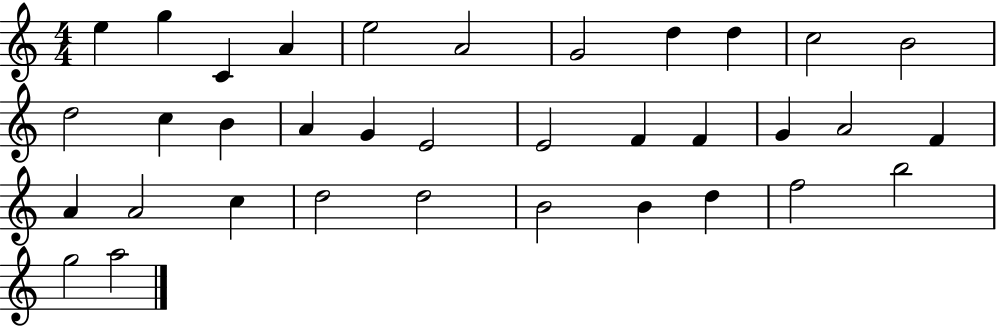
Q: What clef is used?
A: treble